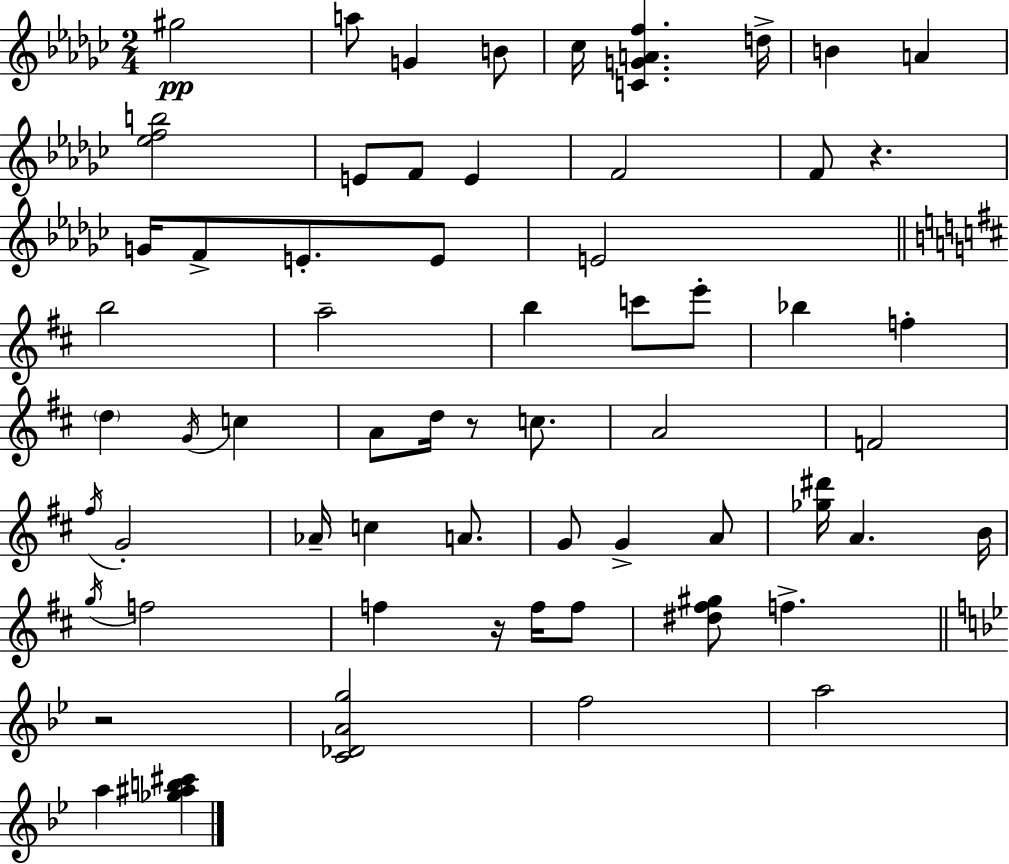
X:1
T:
M:2/4
L:1/8
K:Ebm
!pp!^g4 | =a =G2 =B | c/2 [=C=G=Af]3 !accent!=d/2 | =B2 =A2 |
[ef=b]4 | =E F =E2 | F4 | F z3 |
=G/2 !accent!F .=E3/2 =E | =E4 ||
K:Bm
b4 | !tenuto!a4 | b2 =c' .e' | _b2 .=f2 |
d2 {/G/2} =c2 | A d/2 z =c3/2 | A4 | =F4 |
{/f/2} .G4 | !tenuto!_A/2 =c2 =A3/2 | G !accent!G2 A | [_g^d']/2 A3 B/2 |
{/g/2} =f4 | =f2 z/2 =f/2 =f | [^df^g] !accent!=f3 ||
K:Bb
z4 | [C_DAg]4 | f4 | a4 |
a2 [_g^a=b^c']2 |]